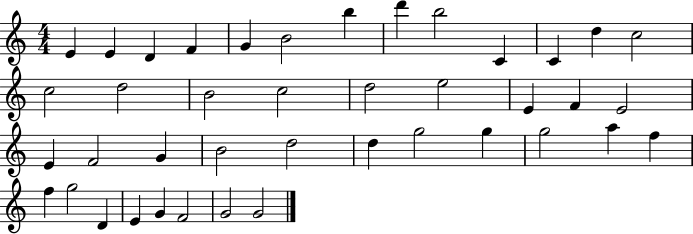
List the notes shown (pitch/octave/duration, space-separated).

E4/q E4/q D4/q F4/q G4/q B4/h B5/q D6/q B5/h C4/q C4/q D5/q C5/h C5/h D5/h B4/h C5/h D5/h E5/h E4/q F4/q E4/h E4/q F4/h G4/q B4/h D5/h D5/q G5/h G5/q G5/h A5/q F5/q F5/q G5/h D4/q E4/q G4/q F4/h G4/h G4/h